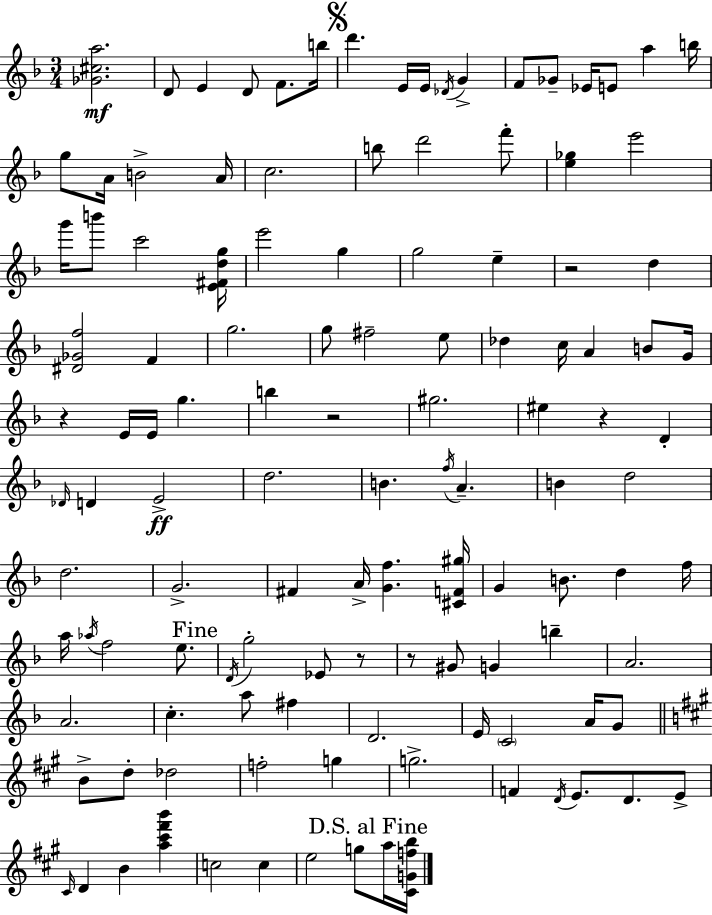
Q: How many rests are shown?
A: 6